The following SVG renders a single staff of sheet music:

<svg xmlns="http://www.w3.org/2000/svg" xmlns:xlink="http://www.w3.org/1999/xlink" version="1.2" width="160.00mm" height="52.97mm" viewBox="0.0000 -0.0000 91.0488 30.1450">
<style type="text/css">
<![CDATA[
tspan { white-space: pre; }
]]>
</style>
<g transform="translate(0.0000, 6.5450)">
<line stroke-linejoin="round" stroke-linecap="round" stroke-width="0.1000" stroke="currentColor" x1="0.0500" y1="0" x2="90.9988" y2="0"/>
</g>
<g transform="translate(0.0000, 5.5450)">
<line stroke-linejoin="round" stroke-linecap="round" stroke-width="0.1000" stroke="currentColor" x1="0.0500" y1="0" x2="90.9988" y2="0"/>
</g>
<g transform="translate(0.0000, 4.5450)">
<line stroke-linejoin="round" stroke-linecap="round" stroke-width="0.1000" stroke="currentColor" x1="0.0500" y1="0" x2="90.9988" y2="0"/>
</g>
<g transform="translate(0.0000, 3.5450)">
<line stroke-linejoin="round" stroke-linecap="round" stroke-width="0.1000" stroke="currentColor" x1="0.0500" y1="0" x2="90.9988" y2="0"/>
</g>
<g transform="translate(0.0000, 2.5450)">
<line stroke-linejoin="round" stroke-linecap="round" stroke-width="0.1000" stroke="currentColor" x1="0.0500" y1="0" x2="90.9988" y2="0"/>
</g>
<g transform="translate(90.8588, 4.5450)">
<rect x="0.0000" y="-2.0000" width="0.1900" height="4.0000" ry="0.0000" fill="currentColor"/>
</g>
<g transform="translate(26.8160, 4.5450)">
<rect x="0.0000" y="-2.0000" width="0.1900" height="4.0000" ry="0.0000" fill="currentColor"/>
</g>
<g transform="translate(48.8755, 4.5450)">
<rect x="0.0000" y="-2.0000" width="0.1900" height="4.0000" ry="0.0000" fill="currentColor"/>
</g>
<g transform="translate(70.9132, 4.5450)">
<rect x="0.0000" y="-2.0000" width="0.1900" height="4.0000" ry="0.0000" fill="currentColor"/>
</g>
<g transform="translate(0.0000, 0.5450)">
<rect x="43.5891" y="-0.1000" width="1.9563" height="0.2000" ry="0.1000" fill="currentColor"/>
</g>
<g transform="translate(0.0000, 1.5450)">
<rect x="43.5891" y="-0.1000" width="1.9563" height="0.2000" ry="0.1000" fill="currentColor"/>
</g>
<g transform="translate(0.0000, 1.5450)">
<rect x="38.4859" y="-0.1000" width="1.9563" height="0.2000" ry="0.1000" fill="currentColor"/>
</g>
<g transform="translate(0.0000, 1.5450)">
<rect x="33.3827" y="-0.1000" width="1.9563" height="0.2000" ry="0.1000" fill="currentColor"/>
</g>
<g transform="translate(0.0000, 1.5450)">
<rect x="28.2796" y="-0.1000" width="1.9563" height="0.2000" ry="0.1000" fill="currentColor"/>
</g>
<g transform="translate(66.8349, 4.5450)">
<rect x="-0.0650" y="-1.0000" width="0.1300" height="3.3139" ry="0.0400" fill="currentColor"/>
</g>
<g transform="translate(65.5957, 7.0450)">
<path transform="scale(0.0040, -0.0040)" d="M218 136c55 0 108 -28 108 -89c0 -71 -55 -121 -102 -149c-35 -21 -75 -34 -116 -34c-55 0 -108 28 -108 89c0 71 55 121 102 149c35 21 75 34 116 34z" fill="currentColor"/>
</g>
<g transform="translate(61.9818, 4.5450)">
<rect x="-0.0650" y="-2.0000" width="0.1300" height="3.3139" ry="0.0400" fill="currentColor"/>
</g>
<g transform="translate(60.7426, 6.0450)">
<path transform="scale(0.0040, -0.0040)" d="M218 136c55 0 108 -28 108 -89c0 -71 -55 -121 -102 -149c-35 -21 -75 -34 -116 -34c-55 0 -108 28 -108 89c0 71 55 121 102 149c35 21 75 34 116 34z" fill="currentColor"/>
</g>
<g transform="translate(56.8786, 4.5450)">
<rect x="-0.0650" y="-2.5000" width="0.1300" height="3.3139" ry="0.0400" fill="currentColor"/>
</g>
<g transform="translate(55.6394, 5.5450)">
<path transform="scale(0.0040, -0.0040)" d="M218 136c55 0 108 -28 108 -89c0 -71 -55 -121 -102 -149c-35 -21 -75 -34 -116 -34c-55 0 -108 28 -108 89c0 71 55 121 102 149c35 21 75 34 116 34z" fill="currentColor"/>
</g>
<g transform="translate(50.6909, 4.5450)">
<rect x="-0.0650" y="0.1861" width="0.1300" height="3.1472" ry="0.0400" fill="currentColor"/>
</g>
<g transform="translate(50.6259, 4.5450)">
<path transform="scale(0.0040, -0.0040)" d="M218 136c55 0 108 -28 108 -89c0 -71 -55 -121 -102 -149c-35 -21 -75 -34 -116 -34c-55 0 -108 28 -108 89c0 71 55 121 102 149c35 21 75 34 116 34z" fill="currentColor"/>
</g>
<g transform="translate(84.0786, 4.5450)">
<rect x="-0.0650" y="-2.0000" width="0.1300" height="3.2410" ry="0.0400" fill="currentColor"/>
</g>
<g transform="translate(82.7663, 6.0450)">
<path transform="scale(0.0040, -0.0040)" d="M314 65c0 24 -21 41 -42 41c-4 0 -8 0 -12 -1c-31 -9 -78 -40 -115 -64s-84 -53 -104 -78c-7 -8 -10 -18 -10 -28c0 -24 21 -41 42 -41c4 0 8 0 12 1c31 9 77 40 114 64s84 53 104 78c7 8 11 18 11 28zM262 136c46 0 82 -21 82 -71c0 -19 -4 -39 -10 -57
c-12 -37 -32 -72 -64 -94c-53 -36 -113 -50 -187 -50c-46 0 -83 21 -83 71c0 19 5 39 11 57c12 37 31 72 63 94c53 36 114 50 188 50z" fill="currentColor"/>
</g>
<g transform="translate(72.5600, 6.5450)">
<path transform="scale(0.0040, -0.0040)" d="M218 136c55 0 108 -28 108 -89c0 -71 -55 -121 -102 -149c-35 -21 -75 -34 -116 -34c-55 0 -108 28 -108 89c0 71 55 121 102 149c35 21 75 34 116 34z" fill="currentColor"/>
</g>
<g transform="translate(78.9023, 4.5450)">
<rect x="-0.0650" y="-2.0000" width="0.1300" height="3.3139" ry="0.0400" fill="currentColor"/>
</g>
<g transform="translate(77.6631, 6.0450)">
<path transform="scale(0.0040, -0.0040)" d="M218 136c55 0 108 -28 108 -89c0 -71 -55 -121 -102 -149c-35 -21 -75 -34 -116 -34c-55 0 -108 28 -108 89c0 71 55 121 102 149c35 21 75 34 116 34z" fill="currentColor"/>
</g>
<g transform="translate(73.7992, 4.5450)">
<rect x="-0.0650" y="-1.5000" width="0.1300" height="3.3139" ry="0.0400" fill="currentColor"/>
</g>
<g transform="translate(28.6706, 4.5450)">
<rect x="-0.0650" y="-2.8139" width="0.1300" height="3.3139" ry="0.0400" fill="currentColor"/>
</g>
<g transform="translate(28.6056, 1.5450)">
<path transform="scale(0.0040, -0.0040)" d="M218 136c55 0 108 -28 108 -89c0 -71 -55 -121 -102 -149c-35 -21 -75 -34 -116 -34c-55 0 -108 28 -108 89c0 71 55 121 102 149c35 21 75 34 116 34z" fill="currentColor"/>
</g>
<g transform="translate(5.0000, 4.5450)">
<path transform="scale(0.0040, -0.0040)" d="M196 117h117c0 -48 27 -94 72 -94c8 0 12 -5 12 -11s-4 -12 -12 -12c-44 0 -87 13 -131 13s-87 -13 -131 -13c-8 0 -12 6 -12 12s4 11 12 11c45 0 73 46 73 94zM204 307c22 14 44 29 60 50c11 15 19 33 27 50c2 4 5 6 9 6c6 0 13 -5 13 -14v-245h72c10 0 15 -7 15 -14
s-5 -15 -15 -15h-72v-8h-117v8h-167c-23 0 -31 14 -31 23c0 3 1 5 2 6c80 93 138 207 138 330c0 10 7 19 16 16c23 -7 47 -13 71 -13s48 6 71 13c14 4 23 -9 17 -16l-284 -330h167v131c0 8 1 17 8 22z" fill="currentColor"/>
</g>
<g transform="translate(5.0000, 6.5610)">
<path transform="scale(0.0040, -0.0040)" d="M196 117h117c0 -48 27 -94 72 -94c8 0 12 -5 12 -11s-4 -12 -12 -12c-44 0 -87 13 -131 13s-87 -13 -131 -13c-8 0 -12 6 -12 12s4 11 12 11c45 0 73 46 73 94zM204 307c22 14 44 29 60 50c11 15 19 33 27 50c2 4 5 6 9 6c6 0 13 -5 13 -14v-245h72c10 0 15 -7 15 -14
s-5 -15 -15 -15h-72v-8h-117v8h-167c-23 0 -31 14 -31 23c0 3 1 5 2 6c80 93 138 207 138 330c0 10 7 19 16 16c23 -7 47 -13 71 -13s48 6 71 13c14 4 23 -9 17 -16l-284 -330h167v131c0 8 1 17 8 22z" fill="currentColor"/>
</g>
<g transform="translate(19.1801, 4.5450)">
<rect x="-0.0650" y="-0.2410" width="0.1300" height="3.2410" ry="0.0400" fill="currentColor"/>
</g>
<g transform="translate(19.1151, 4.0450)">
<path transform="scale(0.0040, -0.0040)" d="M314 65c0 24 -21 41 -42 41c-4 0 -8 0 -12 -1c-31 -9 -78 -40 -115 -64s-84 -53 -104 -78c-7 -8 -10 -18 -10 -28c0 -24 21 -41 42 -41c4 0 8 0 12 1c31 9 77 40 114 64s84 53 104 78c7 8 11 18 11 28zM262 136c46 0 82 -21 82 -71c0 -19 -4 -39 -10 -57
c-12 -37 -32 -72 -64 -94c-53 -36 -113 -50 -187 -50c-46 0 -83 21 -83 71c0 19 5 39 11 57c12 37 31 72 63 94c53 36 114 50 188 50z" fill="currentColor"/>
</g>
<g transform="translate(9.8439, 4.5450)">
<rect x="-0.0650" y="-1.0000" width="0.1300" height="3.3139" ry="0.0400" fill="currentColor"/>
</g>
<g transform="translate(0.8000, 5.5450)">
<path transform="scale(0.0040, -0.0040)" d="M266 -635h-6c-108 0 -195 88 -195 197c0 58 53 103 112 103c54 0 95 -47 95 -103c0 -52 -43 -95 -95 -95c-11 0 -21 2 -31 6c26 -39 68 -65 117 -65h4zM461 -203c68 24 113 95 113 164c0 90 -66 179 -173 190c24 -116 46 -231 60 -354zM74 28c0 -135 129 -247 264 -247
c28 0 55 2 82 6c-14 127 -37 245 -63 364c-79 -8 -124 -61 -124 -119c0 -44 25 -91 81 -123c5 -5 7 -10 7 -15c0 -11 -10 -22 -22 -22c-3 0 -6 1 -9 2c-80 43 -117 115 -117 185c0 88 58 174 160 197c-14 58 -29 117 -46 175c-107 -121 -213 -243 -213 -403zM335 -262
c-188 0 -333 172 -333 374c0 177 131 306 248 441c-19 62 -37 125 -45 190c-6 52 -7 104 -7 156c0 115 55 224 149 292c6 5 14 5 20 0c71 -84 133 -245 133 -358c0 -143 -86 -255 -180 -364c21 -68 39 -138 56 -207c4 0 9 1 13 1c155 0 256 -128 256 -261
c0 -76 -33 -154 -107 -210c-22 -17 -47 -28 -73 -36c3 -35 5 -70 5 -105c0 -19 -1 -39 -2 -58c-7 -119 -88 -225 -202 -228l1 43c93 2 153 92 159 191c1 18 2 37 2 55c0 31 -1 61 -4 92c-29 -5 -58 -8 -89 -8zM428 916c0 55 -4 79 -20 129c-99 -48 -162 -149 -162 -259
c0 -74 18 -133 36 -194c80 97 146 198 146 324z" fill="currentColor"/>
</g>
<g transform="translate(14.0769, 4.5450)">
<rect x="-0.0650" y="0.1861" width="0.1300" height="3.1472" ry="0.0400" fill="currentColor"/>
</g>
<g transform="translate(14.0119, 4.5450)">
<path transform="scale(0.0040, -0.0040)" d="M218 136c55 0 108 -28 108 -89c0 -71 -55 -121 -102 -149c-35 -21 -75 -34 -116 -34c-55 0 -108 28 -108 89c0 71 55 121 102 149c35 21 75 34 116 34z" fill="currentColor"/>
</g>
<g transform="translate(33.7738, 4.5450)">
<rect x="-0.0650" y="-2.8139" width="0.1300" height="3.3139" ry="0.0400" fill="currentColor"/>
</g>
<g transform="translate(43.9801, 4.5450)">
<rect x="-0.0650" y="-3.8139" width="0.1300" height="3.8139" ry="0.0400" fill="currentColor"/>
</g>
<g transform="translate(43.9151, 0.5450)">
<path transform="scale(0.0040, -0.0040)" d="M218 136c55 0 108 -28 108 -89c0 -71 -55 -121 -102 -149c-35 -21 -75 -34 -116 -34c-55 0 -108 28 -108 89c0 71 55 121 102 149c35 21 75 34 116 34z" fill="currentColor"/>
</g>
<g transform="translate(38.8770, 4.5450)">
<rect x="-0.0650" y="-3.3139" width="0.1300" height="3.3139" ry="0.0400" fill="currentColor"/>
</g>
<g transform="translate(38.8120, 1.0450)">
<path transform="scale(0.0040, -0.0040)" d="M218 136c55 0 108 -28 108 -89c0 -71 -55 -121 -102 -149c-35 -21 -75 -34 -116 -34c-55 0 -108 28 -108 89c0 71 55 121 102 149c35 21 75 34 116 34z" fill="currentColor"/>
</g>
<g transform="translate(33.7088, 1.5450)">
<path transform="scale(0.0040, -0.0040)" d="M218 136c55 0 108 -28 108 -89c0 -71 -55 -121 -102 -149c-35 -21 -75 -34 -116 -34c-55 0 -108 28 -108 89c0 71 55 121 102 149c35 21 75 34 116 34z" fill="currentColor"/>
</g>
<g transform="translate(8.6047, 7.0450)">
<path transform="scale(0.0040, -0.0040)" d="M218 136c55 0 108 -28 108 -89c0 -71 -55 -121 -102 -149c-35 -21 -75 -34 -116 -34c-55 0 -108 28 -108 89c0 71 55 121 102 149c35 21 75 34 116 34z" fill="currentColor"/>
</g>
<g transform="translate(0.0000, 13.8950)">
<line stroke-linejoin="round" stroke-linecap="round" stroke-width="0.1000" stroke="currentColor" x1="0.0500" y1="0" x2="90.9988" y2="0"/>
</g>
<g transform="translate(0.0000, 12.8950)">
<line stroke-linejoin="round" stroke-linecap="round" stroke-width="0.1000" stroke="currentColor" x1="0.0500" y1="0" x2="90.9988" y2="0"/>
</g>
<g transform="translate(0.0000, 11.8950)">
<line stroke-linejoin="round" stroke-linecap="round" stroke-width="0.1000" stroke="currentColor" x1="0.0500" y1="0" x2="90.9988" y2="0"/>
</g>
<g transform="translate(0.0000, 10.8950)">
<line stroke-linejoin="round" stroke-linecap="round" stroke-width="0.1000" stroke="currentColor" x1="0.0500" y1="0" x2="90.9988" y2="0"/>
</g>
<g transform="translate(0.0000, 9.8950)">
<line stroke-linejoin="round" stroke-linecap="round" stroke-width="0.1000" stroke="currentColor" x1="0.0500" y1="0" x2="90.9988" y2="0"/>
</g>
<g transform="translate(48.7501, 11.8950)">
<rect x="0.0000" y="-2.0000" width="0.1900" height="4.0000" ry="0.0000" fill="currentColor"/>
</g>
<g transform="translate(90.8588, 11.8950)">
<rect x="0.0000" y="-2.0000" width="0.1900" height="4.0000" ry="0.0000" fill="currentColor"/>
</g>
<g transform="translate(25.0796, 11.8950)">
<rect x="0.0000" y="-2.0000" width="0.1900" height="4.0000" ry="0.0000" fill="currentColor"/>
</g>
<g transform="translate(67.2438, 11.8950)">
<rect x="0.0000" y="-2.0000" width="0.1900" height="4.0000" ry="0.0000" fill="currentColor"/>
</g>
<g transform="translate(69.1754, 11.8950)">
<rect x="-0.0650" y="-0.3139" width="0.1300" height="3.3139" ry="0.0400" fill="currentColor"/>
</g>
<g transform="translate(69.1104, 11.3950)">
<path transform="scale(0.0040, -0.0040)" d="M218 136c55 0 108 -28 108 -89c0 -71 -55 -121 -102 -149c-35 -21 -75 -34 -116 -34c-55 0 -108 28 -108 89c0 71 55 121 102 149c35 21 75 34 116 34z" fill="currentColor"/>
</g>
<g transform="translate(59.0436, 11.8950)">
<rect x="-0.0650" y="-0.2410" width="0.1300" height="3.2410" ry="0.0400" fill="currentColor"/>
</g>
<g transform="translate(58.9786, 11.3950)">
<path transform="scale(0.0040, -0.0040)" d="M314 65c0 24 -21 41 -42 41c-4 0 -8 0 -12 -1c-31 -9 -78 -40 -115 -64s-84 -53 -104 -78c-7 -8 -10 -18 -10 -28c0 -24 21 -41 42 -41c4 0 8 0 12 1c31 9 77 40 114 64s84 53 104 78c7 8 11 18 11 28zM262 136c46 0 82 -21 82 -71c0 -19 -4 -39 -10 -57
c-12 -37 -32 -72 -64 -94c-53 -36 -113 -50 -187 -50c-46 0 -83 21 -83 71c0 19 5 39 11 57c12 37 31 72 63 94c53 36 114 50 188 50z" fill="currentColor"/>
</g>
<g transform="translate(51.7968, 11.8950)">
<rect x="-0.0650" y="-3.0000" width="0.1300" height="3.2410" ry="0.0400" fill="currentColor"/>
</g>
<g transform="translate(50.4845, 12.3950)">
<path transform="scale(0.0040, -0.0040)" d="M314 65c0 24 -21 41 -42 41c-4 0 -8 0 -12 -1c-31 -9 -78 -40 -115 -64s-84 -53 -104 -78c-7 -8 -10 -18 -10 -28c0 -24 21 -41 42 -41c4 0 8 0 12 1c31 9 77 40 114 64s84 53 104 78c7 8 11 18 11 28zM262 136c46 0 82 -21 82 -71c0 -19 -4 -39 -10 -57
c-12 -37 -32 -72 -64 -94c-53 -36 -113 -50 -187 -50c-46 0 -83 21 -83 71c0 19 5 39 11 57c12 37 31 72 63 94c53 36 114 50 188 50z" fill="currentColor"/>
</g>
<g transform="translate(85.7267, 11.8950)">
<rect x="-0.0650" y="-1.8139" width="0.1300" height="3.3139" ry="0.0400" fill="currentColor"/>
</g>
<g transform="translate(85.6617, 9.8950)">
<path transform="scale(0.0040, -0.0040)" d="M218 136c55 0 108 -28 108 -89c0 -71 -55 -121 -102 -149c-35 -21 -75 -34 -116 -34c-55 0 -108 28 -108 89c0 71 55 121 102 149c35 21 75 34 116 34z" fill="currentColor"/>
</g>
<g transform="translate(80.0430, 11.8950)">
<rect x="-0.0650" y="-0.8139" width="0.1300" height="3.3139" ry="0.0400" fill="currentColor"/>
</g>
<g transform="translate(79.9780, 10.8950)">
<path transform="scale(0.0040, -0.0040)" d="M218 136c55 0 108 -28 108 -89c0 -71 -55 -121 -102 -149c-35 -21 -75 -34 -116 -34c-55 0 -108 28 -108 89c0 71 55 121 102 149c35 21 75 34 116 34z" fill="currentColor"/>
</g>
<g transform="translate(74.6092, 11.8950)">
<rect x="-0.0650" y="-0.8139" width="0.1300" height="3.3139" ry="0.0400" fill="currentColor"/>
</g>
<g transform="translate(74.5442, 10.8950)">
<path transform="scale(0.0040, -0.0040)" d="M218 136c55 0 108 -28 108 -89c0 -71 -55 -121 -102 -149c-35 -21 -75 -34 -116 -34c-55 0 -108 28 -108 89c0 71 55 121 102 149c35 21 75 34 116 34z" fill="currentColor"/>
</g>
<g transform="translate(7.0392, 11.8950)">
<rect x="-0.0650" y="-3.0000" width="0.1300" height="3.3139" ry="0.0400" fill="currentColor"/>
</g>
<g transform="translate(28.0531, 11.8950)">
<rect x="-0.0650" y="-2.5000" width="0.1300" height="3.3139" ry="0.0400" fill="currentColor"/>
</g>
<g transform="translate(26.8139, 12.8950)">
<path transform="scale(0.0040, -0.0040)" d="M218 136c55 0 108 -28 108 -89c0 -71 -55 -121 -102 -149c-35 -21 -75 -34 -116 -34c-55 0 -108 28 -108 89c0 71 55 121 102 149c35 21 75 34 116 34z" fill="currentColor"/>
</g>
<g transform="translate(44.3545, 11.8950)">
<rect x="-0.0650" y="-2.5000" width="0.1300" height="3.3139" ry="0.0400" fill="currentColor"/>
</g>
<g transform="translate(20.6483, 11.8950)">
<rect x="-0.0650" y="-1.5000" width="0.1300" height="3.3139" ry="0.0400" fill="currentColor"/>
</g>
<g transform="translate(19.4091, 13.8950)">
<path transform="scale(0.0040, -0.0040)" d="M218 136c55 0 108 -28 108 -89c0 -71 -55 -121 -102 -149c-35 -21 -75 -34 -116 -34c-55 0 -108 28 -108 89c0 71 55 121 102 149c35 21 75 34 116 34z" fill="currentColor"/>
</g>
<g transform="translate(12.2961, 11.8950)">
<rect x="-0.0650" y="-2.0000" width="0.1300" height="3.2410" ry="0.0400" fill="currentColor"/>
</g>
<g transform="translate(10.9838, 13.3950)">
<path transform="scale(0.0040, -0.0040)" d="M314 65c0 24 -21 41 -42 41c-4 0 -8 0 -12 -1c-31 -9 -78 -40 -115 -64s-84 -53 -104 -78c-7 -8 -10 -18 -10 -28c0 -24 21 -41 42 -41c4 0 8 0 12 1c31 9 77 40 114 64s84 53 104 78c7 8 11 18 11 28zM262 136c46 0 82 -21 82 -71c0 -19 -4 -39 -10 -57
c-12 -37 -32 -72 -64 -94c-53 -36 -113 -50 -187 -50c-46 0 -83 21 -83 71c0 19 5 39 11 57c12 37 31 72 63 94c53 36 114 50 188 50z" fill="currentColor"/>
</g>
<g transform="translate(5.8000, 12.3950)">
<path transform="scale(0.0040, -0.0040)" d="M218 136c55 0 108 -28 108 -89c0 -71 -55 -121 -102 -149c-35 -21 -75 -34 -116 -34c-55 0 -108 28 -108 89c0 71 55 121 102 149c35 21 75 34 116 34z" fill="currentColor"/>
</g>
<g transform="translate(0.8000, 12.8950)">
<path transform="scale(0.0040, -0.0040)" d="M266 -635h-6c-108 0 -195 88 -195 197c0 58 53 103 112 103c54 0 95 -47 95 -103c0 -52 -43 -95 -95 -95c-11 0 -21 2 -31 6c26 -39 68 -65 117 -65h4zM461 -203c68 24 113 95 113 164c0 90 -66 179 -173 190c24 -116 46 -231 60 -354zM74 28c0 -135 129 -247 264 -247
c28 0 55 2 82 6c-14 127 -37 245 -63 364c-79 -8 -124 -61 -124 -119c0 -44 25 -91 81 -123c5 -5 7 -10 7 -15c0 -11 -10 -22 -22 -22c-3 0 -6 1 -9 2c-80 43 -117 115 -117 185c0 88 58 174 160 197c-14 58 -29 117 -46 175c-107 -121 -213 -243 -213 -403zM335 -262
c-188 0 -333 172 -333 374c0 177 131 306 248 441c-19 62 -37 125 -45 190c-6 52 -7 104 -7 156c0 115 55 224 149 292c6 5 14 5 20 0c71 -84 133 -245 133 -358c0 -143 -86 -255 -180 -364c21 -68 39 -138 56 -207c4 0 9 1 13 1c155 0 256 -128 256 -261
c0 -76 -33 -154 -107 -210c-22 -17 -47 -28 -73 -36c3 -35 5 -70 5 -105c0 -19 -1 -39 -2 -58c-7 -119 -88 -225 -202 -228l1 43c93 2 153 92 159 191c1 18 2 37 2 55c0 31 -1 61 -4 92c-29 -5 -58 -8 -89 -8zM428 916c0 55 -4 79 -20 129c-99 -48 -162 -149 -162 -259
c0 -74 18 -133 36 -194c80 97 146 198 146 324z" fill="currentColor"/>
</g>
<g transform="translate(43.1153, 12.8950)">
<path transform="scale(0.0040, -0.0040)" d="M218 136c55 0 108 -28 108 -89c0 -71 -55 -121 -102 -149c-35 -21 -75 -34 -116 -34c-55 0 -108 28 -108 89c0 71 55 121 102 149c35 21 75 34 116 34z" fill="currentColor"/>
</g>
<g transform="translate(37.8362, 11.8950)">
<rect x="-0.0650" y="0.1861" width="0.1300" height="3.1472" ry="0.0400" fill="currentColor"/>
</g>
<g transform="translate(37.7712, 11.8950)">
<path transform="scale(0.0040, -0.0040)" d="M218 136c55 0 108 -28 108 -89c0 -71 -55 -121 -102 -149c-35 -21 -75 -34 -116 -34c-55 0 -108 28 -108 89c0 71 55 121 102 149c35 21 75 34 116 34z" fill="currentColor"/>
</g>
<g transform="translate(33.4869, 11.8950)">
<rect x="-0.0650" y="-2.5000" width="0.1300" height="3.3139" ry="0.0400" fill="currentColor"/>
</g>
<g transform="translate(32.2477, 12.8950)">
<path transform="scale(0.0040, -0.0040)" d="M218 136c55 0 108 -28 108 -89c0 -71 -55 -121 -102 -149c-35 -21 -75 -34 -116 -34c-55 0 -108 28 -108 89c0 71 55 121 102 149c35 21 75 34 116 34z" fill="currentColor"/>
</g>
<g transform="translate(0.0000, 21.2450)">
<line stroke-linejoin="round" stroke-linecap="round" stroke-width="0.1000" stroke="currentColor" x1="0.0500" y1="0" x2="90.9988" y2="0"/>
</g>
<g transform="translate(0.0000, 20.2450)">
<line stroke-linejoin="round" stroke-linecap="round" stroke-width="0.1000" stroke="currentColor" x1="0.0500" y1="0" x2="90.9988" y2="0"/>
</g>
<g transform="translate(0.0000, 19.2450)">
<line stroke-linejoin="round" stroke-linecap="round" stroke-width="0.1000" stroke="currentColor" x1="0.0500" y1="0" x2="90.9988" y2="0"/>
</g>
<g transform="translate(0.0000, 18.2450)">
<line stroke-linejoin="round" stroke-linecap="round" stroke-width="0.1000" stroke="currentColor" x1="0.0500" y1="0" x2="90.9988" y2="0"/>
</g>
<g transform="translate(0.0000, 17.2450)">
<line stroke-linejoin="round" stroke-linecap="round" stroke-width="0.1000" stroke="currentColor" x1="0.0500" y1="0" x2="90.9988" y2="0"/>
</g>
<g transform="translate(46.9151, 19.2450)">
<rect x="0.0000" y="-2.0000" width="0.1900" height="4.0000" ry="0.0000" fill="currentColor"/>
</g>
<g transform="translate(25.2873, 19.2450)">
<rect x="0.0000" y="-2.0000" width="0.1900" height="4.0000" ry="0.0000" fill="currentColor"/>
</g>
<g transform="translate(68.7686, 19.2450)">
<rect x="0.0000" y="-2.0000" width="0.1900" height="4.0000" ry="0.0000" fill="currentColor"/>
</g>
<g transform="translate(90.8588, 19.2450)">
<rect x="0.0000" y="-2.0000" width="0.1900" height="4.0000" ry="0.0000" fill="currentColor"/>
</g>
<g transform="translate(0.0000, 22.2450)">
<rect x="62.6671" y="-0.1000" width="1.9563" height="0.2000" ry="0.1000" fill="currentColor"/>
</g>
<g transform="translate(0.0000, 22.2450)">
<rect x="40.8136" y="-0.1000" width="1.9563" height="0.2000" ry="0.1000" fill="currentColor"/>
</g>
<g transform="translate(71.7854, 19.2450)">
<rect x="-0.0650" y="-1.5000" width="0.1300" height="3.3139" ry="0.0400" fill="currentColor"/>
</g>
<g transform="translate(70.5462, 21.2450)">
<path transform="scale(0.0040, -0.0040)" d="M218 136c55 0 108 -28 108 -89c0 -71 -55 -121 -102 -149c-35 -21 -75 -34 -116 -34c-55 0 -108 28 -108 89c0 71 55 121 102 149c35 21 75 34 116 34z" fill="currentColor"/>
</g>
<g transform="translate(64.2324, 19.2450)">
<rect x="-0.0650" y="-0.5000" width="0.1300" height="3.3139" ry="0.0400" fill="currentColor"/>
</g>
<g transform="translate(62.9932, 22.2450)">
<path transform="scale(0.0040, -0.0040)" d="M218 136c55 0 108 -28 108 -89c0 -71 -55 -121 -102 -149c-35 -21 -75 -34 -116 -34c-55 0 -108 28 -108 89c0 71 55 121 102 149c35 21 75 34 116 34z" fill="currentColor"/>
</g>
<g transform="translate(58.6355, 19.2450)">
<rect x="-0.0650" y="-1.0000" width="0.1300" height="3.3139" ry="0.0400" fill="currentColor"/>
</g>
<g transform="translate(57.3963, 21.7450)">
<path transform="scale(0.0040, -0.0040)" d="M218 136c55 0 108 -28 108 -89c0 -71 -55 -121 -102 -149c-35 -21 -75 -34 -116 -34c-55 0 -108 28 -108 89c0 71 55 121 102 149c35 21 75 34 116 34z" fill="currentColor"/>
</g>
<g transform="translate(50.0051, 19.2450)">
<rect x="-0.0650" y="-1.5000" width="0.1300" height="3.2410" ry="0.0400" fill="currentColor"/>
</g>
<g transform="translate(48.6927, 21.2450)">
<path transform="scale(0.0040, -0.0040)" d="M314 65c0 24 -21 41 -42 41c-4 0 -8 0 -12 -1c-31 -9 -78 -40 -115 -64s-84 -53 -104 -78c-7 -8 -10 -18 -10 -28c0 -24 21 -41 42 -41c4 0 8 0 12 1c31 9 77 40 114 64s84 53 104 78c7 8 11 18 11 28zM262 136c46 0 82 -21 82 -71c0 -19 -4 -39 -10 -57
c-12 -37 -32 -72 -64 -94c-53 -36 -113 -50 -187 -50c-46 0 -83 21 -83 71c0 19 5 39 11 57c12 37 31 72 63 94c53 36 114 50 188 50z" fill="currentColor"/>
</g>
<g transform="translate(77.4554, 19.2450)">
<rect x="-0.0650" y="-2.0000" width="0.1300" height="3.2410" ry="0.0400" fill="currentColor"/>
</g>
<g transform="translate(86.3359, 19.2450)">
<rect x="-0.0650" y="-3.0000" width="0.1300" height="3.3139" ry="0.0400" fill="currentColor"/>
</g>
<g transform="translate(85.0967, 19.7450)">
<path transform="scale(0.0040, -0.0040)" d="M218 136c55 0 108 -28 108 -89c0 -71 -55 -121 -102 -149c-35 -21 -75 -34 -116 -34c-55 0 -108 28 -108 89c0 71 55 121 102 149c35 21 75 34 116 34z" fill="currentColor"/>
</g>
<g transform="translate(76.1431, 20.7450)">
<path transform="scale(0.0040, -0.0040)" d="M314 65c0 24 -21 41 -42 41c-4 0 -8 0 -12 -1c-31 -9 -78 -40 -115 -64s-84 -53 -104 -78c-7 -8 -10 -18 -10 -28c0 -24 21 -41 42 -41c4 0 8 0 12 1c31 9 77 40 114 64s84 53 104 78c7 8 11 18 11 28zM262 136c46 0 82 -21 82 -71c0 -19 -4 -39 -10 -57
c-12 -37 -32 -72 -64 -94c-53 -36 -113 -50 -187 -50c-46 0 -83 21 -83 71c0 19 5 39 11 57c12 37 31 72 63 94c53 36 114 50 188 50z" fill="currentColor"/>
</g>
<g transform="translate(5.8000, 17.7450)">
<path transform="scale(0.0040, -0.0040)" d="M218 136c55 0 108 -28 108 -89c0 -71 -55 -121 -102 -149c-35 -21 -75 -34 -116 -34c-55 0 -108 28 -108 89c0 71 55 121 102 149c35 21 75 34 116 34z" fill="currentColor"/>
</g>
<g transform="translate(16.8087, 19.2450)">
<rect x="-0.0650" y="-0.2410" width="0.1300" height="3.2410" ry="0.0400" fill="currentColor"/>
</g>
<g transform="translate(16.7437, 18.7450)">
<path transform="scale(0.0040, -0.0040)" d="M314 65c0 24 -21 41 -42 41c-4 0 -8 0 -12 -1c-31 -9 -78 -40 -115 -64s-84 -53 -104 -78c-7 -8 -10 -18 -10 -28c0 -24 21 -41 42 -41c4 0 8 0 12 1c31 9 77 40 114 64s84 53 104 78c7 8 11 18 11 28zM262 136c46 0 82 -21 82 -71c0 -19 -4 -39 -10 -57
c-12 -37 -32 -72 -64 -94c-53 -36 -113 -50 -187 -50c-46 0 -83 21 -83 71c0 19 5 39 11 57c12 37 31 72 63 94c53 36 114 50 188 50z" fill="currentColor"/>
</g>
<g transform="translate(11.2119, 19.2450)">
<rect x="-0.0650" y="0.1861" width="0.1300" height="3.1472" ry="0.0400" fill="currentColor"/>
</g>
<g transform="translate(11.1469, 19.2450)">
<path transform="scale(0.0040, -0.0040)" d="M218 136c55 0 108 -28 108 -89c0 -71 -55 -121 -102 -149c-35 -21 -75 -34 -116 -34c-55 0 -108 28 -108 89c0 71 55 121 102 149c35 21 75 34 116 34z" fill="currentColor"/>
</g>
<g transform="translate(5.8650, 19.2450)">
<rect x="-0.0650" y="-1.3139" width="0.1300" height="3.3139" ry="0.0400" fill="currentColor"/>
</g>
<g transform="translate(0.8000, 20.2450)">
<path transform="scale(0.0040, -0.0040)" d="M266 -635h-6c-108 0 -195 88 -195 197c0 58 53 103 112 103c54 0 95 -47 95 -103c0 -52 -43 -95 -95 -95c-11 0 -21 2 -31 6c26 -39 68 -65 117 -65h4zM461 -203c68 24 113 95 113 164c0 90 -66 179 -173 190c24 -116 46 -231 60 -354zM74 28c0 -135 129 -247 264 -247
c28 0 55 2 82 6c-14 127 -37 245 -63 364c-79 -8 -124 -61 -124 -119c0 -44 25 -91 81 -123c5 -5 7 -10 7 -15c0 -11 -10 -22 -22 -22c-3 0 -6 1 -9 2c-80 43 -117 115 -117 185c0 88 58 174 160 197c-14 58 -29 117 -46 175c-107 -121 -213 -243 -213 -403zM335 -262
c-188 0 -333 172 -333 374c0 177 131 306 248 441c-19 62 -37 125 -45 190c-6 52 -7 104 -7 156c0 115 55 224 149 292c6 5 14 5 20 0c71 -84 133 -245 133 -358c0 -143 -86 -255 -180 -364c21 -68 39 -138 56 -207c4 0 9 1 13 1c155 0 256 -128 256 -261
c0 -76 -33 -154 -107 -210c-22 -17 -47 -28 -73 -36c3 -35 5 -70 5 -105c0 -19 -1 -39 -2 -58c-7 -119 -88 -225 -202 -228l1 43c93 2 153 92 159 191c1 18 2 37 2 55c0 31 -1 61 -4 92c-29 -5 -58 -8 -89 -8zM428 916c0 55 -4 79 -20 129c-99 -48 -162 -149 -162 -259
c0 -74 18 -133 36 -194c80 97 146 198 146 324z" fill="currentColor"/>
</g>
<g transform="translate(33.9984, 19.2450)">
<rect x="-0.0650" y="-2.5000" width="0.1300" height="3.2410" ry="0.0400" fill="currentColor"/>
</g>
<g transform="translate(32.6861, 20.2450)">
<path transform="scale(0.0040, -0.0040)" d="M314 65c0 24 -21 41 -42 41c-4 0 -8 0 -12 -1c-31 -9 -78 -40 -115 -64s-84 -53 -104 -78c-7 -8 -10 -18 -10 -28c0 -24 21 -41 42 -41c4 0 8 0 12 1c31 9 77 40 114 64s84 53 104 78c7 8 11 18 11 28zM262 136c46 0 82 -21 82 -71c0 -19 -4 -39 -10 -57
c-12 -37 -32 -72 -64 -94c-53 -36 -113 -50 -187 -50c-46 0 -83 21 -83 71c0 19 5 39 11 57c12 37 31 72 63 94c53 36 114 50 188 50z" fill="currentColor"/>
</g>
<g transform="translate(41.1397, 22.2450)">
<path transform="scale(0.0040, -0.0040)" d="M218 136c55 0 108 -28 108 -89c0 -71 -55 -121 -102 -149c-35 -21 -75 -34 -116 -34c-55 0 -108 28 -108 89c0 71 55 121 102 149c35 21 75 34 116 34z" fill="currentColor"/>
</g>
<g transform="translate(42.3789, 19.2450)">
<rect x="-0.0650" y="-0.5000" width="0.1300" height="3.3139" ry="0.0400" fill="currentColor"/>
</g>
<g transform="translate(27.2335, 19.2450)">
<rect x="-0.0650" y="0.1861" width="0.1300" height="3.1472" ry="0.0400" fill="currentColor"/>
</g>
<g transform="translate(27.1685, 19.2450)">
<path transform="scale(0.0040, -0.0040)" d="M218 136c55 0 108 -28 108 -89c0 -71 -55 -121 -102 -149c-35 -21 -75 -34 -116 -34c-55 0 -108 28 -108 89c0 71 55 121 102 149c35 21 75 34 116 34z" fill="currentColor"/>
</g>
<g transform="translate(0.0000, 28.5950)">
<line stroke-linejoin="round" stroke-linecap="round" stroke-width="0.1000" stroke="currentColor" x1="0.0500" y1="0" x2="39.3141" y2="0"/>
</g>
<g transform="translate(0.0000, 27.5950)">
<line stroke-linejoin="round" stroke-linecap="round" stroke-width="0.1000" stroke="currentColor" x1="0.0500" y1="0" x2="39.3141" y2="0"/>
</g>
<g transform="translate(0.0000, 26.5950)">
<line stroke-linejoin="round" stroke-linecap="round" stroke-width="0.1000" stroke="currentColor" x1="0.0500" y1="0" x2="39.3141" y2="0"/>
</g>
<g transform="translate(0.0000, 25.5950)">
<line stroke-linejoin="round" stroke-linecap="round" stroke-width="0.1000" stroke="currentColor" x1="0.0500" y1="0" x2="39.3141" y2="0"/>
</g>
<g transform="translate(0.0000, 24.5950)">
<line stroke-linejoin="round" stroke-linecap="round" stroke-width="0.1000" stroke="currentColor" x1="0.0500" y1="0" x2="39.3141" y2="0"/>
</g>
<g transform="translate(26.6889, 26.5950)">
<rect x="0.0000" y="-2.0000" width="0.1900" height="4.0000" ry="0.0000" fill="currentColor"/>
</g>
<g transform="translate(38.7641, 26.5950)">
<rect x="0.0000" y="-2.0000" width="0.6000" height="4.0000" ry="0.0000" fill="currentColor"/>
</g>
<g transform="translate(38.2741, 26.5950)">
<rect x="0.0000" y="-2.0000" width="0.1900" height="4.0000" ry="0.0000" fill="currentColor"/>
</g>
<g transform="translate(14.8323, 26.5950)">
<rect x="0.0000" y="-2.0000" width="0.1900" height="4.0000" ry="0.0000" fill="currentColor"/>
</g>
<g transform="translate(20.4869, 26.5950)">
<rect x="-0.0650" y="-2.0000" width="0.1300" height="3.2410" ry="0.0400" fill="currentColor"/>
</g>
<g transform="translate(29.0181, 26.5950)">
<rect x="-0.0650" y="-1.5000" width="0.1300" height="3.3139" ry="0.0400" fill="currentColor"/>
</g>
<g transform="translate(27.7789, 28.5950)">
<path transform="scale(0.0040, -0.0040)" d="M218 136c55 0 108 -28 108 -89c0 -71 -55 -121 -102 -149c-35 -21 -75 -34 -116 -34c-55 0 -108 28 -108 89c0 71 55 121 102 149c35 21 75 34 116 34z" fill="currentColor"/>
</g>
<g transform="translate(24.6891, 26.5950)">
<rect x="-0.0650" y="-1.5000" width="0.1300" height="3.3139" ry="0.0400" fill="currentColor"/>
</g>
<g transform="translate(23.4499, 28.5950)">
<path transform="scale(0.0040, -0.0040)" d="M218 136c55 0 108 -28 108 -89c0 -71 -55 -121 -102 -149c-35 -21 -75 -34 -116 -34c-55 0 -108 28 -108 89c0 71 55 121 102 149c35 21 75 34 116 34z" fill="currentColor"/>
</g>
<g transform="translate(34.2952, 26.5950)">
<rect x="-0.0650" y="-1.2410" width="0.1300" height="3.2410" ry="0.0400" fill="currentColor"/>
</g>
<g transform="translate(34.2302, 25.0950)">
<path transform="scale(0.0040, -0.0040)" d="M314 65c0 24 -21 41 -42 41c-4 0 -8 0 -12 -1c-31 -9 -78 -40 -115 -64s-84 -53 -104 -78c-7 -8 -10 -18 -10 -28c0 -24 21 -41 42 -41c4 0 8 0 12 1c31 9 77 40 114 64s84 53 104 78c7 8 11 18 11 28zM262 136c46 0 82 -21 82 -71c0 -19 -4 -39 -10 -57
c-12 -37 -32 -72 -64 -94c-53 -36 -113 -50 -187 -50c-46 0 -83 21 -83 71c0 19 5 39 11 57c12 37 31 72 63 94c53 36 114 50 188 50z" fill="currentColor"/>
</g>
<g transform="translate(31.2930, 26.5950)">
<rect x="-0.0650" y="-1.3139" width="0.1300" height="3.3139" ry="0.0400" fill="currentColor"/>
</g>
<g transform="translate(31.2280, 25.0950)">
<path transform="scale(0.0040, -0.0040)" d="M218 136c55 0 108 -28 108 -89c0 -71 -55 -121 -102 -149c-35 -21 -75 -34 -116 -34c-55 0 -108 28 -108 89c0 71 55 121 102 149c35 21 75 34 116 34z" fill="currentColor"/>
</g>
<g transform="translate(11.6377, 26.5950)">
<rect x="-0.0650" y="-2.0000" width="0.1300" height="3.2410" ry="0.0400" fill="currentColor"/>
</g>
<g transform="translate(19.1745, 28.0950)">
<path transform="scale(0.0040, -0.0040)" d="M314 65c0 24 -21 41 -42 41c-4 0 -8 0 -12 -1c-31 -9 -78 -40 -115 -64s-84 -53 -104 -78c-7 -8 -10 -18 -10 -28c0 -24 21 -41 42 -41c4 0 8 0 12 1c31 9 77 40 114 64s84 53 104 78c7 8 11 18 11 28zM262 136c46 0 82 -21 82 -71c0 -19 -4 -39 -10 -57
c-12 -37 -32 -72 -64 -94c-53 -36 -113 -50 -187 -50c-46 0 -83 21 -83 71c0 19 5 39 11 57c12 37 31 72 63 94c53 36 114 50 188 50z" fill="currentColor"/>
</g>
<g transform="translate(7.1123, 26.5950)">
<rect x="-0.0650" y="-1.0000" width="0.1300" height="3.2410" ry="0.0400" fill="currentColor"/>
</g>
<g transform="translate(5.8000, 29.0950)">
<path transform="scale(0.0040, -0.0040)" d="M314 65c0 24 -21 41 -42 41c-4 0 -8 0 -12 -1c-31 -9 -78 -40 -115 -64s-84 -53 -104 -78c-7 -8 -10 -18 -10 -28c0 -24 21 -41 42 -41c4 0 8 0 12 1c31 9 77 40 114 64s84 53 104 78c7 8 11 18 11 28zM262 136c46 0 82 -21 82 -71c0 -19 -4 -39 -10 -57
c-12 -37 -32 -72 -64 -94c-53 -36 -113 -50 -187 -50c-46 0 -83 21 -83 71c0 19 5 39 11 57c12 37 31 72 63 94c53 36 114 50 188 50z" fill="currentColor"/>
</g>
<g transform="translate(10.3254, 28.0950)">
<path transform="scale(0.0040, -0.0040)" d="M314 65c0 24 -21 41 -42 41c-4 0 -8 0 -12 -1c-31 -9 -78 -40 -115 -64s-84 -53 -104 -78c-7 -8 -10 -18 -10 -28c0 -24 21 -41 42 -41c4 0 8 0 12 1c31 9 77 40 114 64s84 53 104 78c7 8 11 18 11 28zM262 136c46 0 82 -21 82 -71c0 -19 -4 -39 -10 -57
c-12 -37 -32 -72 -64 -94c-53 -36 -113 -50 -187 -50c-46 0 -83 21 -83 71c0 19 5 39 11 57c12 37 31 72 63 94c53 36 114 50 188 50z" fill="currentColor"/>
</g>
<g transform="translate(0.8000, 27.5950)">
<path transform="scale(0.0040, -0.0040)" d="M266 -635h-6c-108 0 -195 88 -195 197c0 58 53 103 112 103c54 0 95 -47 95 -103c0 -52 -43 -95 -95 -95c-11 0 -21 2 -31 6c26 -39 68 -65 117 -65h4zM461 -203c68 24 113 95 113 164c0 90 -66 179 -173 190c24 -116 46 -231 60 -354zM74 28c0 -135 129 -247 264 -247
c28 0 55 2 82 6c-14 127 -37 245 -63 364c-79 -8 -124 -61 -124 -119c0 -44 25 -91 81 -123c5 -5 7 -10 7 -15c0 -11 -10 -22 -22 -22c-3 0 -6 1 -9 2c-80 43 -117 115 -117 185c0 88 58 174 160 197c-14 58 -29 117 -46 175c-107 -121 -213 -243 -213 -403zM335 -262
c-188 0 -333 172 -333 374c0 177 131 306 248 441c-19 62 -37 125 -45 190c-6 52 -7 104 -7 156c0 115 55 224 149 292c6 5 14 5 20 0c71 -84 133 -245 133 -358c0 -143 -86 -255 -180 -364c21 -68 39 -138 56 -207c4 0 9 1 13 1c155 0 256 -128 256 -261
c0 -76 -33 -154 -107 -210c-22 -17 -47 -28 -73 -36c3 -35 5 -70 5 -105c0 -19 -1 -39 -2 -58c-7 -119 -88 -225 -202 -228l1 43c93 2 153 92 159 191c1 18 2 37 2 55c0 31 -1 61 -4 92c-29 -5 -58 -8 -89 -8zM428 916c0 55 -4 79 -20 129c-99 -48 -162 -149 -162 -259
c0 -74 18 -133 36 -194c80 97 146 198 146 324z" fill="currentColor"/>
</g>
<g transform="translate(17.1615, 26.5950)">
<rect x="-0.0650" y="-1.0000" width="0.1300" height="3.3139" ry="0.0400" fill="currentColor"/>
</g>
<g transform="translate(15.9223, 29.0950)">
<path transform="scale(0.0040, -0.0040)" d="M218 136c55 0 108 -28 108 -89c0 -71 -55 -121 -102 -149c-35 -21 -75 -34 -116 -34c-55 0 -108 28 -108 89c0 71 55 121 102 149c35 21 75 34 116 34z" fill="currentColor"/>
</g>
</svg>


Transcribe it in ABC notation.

X:1
T:
M:4/4
L:1/8
K:C
D2 B2 c4 | a2 a2 b2 c'2 | B2 G2 F2 D2 | E2 F2 F4 |
A2 F4 E2 | G2 G2 B2 G2 | A4 c4 | c2 d2 d2 f2 |
e2 B2 c4 | B2 G4 C2 | E4 D2 C2 | E2 F4 A2 |
D4 F4 | D2 F4 E2 | E2 e2 e4 |]